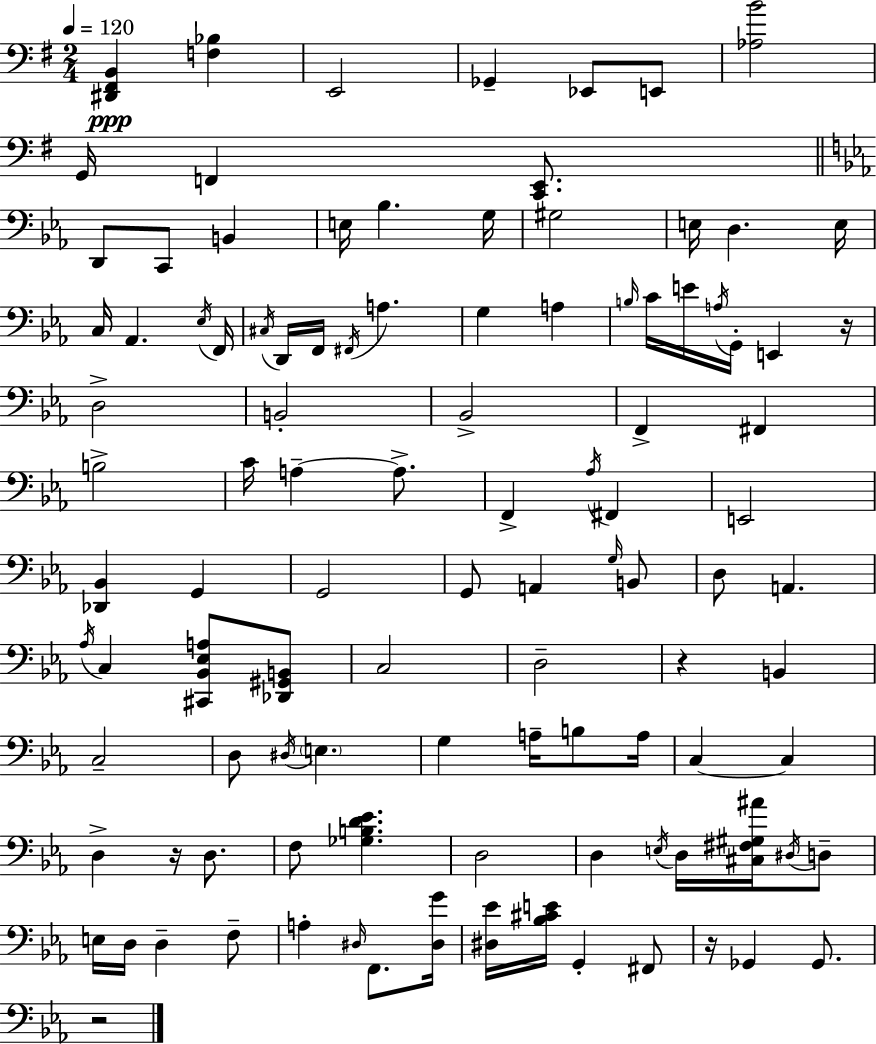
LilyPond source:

{
  \clef bass
  \numericTimeSignature
  \time 2/4
  \key e \minor
  \tempo 4 = 120
  <dis, fis, b,>4\ppp <f bes>4 | e,2 | ges,4-- ees,8 e,8 | <aes b'>2 | \break g,16 f,4 <c, e,>8. | \bar "||" \break \key ees \major d,8 c,8 b,4 | e16 bes4. g16 | gis2 | e16 d4. e16 | \break c16 aes,4. \acciaccatura { ees16 } f,16 | \acciaccatura { cis16 } d,16 f,16 \acciaccatura { fis,16 } a4. | g4 a4 | \grace { b16 } c'16 e'16 \acciaccatura { a16 } g,16-. e,4 r16 | \break d2-> | b,2-. | bes,2-> | f,4-> fis,4 | \break b2-> | c'16 a4--~ a8.-> | f,4-> \acciaccatura { aes16 } fis,4 | e,2 | \break <des, bes,>4 g,4 | g,2 | g,8 a,4 \grace { g16 } b,8 | d8 a,4. | \break \acciaccatura { aes16 } c4 <cis, bes, ees a>8 <des, gis, b,>8 | c2 | d2-- | r4 b,4 | \break c2-- | d8 \acciaccatura { dis16 } \parenthesize e4. | g4 a16-- b8 a16 | c4~ c4 | \break d4-> r16 d8. | f8 <ges b d' ees'>4. | d2 | d4 \acciaccatura { e16 } d16 <cis fis gis ais'>16 \acciaccatura { dis16 } d8-- | \break e16 d16 d4-- f8-- | a4-. \grace { dis16 } f,8. <dis g'>16 | <dis ees'>16 <bes cis' e'>16 g,4-. fis,8 | r16 ges,4 ges,8. | \break r2 | \bar "|."
}